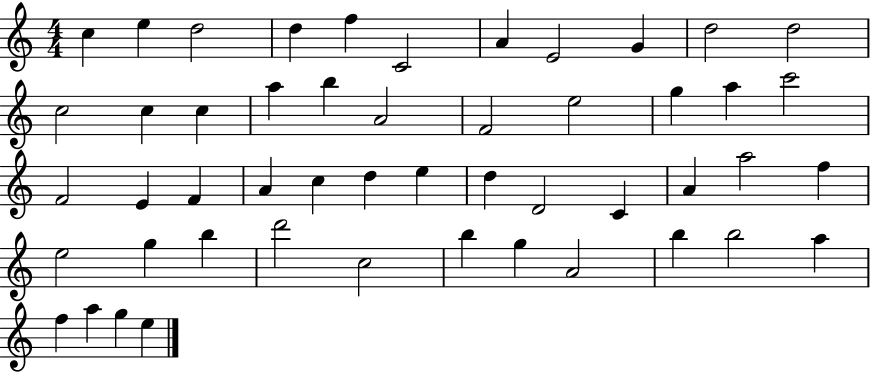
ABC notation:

X:1
T:
M:4/4
L:1/8
K:C
c2 e2 d4 | d2 f2 C4 | A2 E4 G2 | d4 d4 |
c4 c2 c2 | a2 b2 A4 | F4 e4 | g2 a2 c'4 |
F4 E2 F2 | A2 c2 d2 e2 | d2 D4 C2 | A2 a4 f2 |
e4 g2 b2 | d'4 c4 | b2 g2 A4 | b2 b4 a2 |
f2 a2 g2 e2 |]